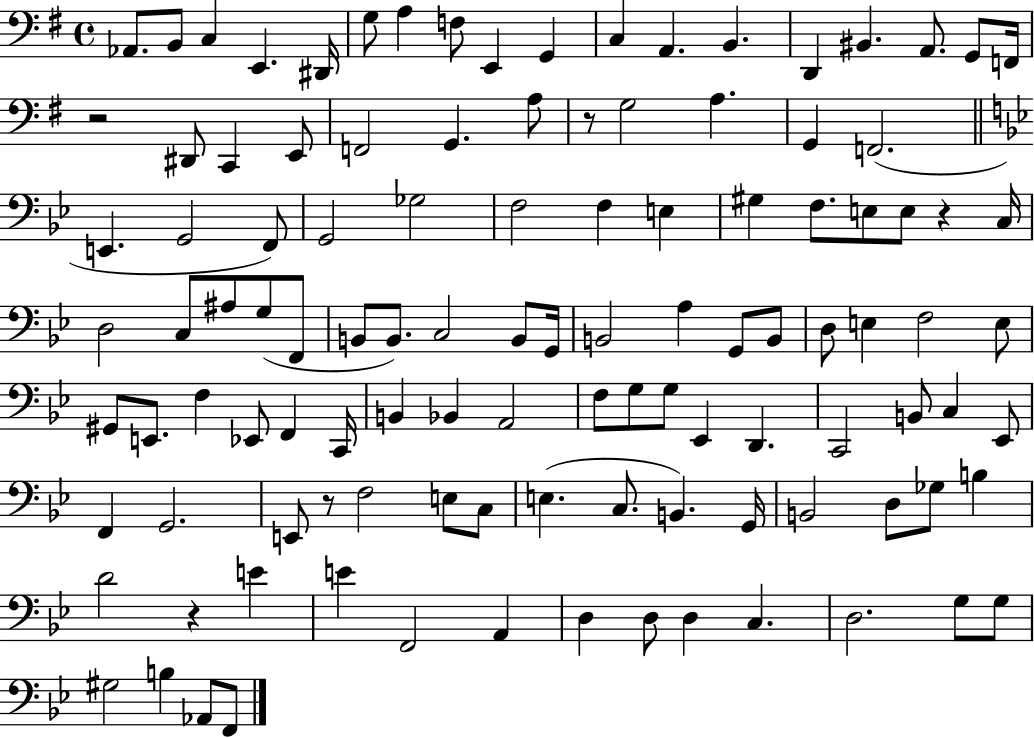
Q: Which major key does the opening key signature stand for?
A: G major